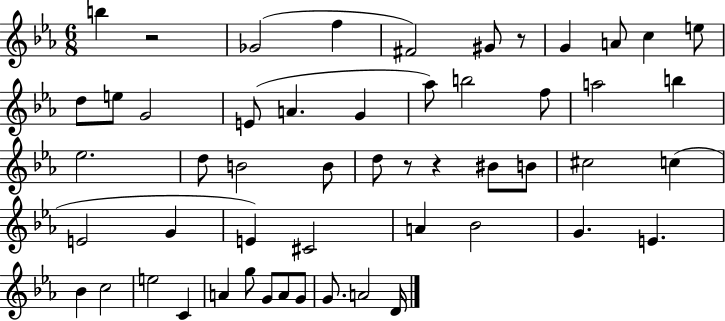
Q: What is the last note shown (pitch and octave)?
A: D4